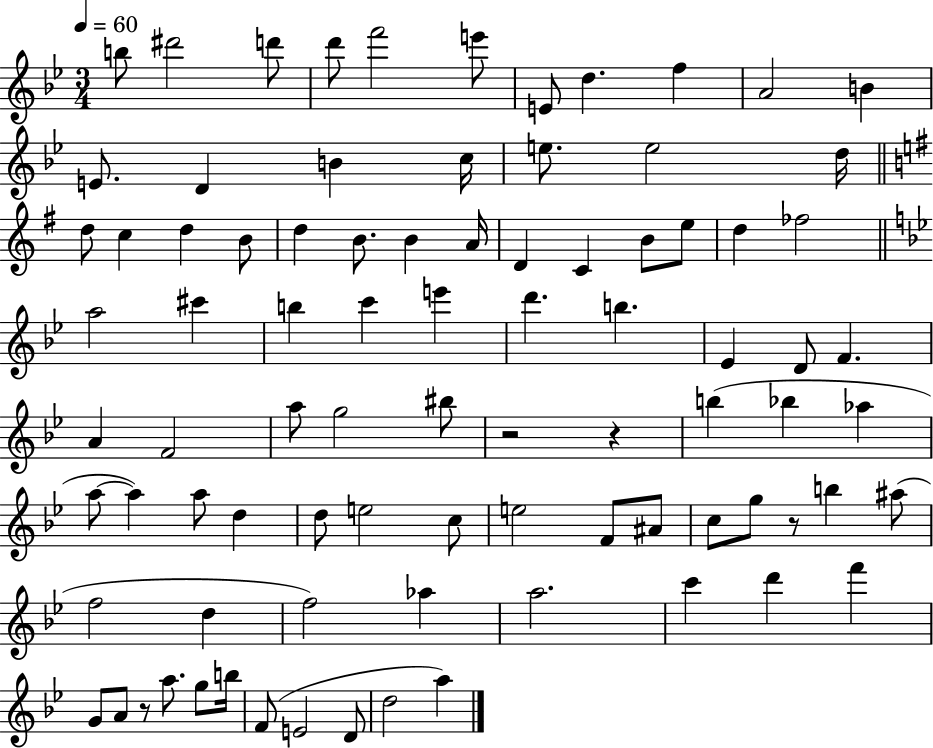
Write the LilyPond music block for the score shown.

{
  \clef treble
  \numericTimeSignature
  \time 3/4
  \key bes \major
  \tempo 4 = 60
  b''8 dis'''2 d'''8 | d'''8 f'''2 e'''8 | e'8 d''4. f''4 | a'2 b'4 | \break e'8. d'4 b'4 c''16 | e''8. e''2 d''16 | \bar "||" \break \key g \major d''8 c''4 d''4 b'8 | d''4 b'8. b'4 a'16 | d'4 c'4 b'8 e''8 | d''4 fes''2 | \break \bar "||" \break \key bes \major a''2 cis'''4 | b''4 c'''4 e'''4 | d'''4. b''4. | ees'4 d'8 f'4. | \break a'4 f'2 | a''8 g''2 bis''8 | r2 r4 | b''4( bes''4 aes''4 | \break a''8~ a''4) a''8 d''4 | d''8 e''2 c''8 | e''2 f'8 ais'8 | c''8 g''8 r8 b''4 ais''8( | \break f''2 d''4 | f''2) aes''4 | a''2. | c'''4 d'''4 f'''4 | \break g'8 a'8 r8 a''8. g''8 b''16 | f'8( e'2 d'8 | d''2 a''4) | \bar "|."
}